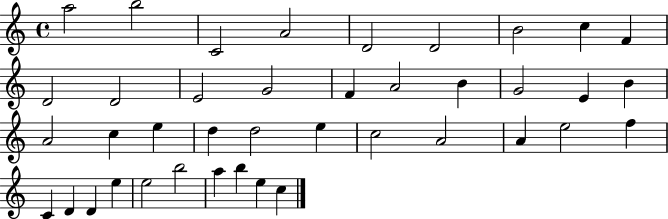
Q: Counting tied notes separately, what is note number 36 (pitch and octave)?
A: B5